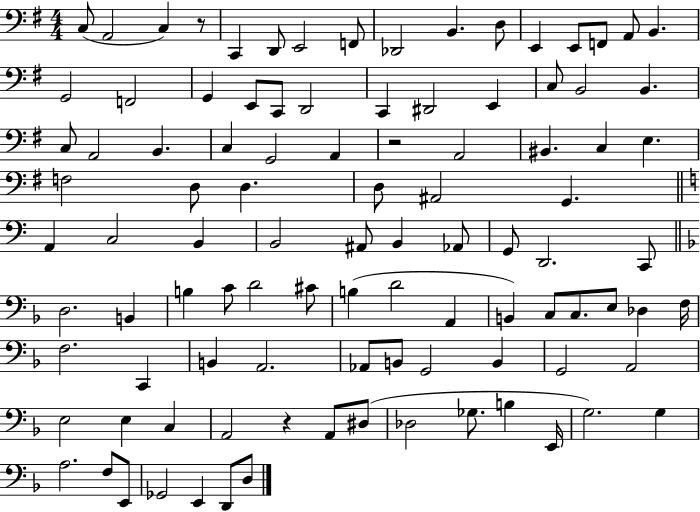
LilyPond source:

{
  \clef bass
  \numericTimeSignature
  \time 4/4
  \key g \major
  c8( a,2 c4) r8 | c,4 d,8 e,2 f,8 | des,2 b,4. d8 | e,4 e,8 f,8 a,8 b,4. | \break g,2 f,2 | g,4 e,8 c,8 d,2 | c,4 dis,2 e,4 | c8 b,2 b,4. | \break c8 a,2 b,4. | c4 g,2 a,4 | r2 a,2 | bis,4. c4 e4. | \break f2 d8 d4. | d8 ais,2 g,4. | \bar "||" \break \key c \major a,4 c2 b,4 | b,2 ais,8 b,4 aes,8 | g,8 d,2. c,8 | \bar "||" \break \key f \major d2. b,4 | b4 c'8 d'2 cis'8 | b4( d'2 a,4 | b,4) c8 c8. e8 des4 f16 | \break f2. c,4 | b,4 a,2. | aes,8 b,8 g,2 b,4 | g,2 a,2 | \break e2 e4 c4 | a,2 r4 a,8 dis8( | des2 ges8. b4 e,16 | g2.) g4 | \break a2. f8 e,8 | ges,2 e,4 d,8 d8 | \bar "|."
}